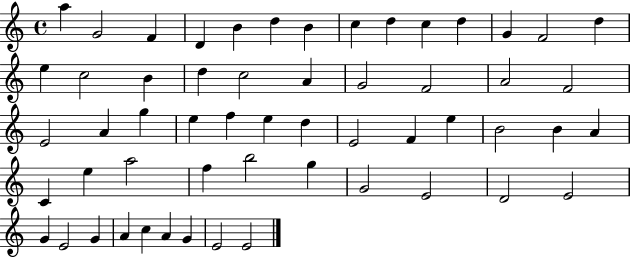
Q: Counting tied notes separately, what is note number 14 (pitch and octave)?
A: D5